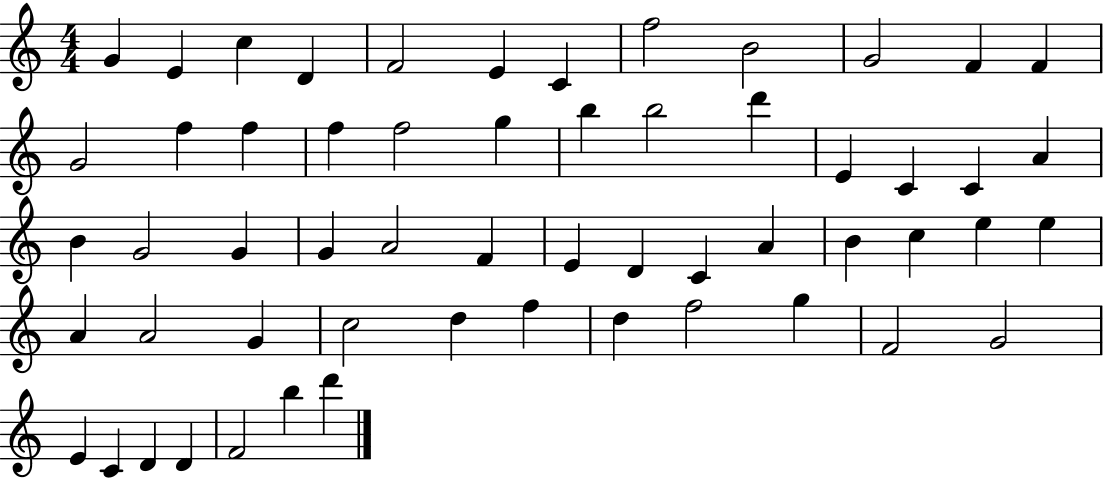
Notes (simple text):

G4/q E4/q C5/q D4/q F4/h E4/q C4/q F5/h B4/h G4/h F4/q F4/q G4/h F5/q F5/q F5/q F5/h G5/q B5/q B5/h D6/q E4/q C4/q C4/q A4/q B4/q G4/h G4/q G4/q A4/h F4/q E4/q D4/q C4/q A4/q B4/q C5/q E5/q E5/q A4/q A4/h G4/q C5/h D5/q F5/q D5/q F5/h G5/q F4/h G4/h E4/q C4/q D4/q D4/q F4/h B5/q D6/q